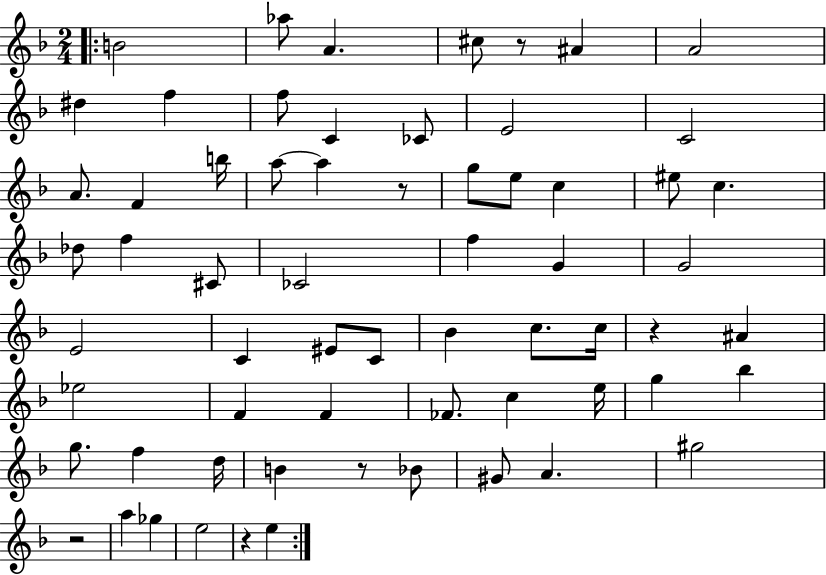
X:1
T:
M:2/4
L:1/8
K:F
|: =B4 | _a =A3 | ^c z ^A2 | A4 |
^d2 f2 | f C2 _C | E4 | C4 |
A3/2 F2 =b/2 | a- a2 z | g e c2 | ^e c3 |
_d f2 ^C | _C4 | f2 G2 | G4 |
E4 | C2 ^E C | B2 c3/2 c/2 | z2 ^A2 |
_e4 | F2 F2 | _F3/2 c2 e/2 | g2 b2 |
g3/2 f2 d/2 | =B2 z _B | ^G A3 | ^g4 |
z4 | a2 _g2 | e4 | z2 e2 :|